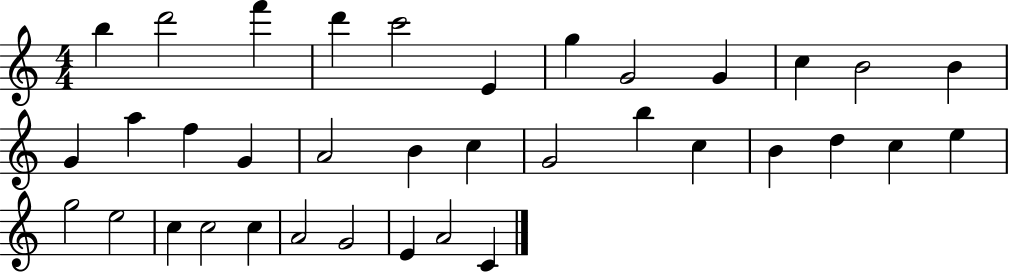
B5/q D6/h F6/q D6/q C6/h E4/q G5/q G4/h G4/q C5/q B4/h B4/q G4/q A5/q F5/q G4/q A4/h B4/q C5/q G4/h B5/q C5/q B4/q D5/q C5/q E5/q G5/h E5/h C5/q C5/h C5/q A4/h G4/h E4/q A4/h C4/q